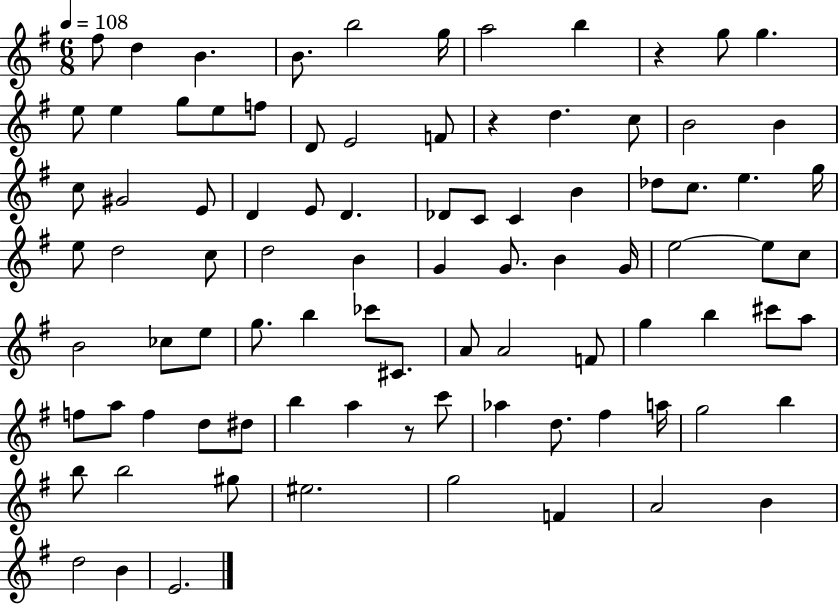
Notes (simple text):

F#5/e D5/q B4/q. B4/e. B5/h G5/s A5/h B5/q R/q G5/e G5/q. E5/e E5/q G5/e E5/e F5/e D4/e E4/h F4/e R/q D5/q. C5/e B4/h B4/q C5/e G#4/h E4/e D4/q E4/e D4/q. Db4/e C4/e C4/q B4/q Db5/e C5/e. E5/q. G5/s E5/e D5/h C5/e D5/h B4/q G4/q G4/e. B4/q G4/s E5/h E5/e C5/e B4/h Cb5/e E5/e G5/e. B5/q Cb6/e C#4/e. A4/e A4/h F4/e G5/q B5/q C#6/e A5/e F5/e A5/e F5/q D5/e D#5/e B5/q A5/q R/e C6/e Ab5/q D5/e. F#5/q A5/s G5/h B5/q B5/e B5/h G#5/e E#5/h. G5/h F4/q A4/h B4/q D5/h B4/q E4/h.